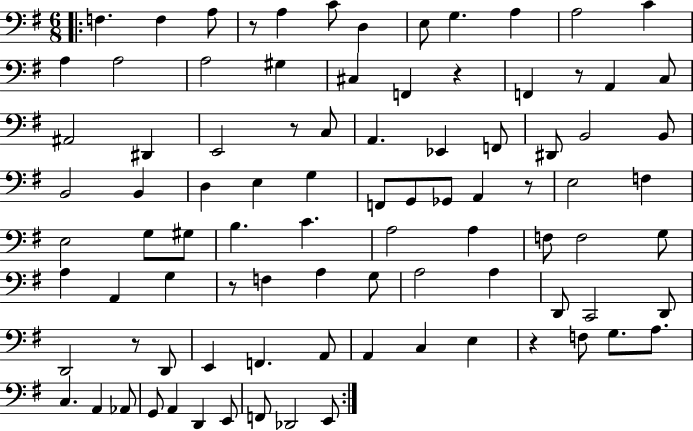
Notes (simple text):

F3/q. F3/q A3/e R/e A3/q C4/e D3/q E3/e G3/q. A3/q A3/h C4/q A3/q A3/h A3/h G#3/q C#3/q F2/q R/q F2/q R/e A2/q C3/e A#2/h D#2/q E2/h R/e C3/e A2/q. Eb2/q F2/e D#2/e B2/h B2/e B2/h B2/q D3/q E3/q G3/q F2/e G2/e Gb2/e A2/q R/e E3/h F3/q E3/h G3/e G#3/e B3/q. C4/q. A3/h A3/q F3/e F3/h G3/e A3/q A2/q G3/q R/e F3/q A3/q G3/e A3/h A3/q D2/e C2/h D2/e D2/h R/e D2/e E2/q F2/q. A2/e A2/q C3/q E3/q R/q F3/e G3/e. A3/e. C3/q. A2/q Ab2/e G2/e A2/q D2/q E2/e F2/e Db2/h E2/e